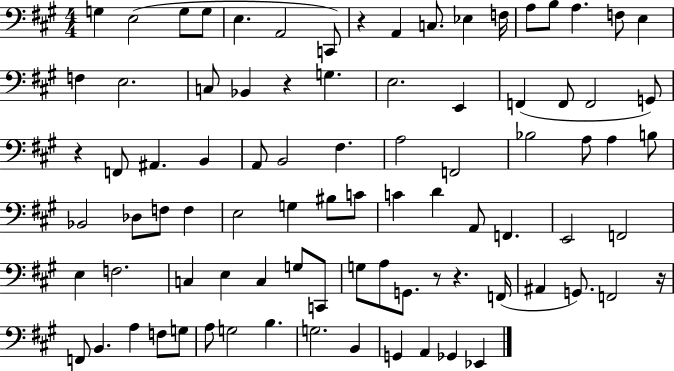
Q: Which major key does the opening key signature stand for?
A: A major